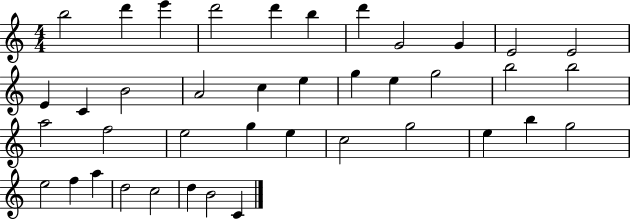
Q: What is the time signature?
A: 4/4